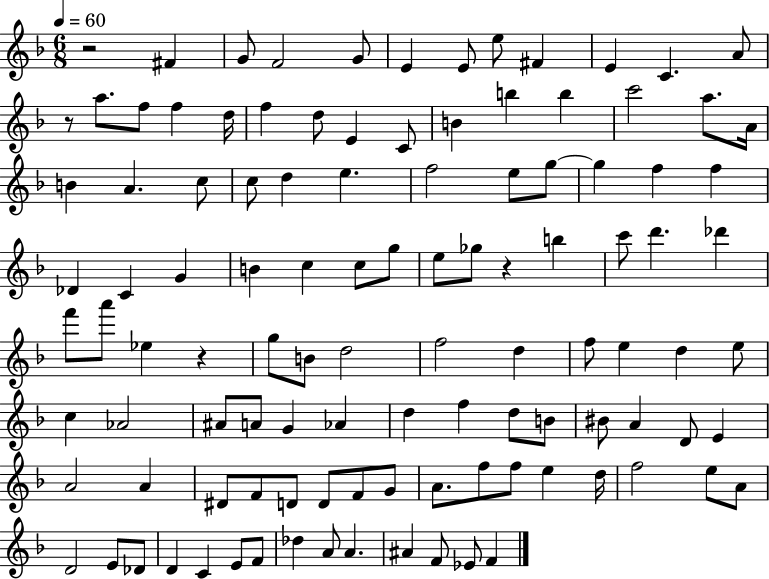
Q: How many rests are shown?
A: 4